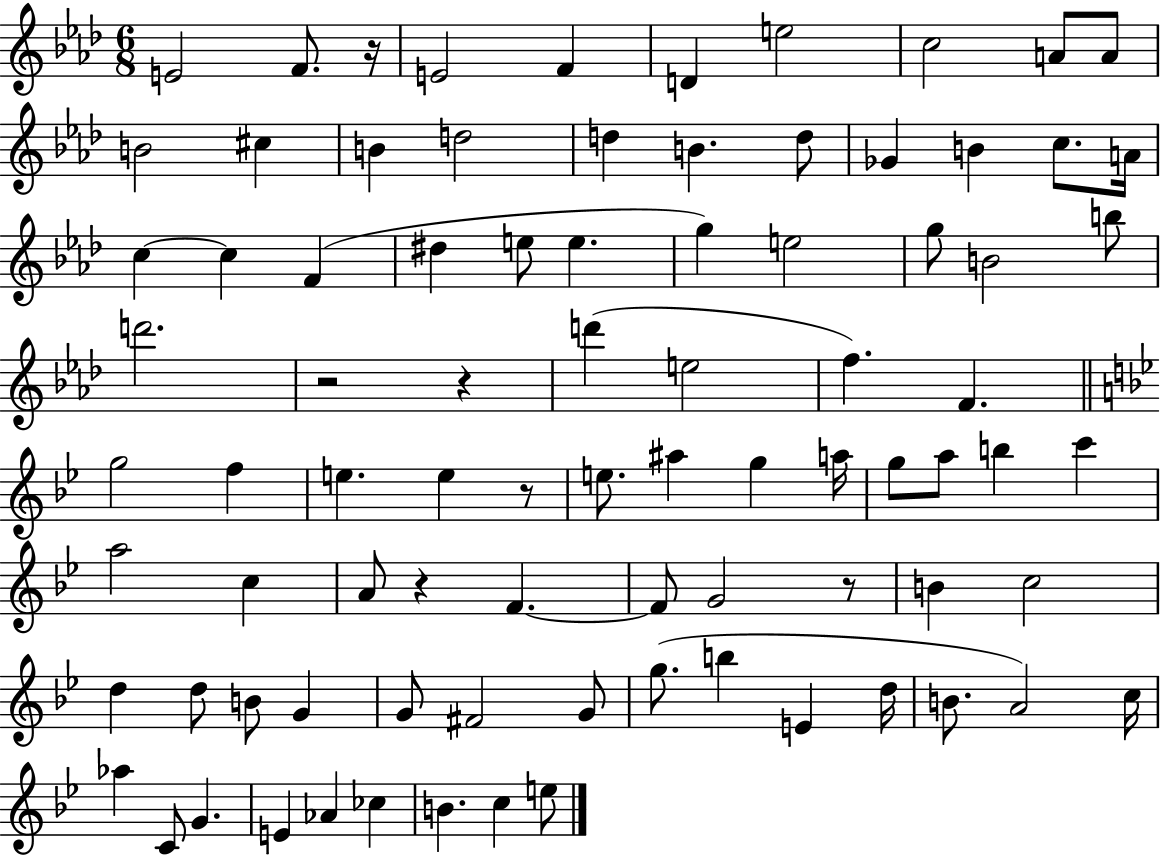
{
  \clef treble
  \numericTimeSignature
  \time 6/8
  \key aes \major
  e'2 f'8. r16 | e'2 f'4 | d'4 e''2 | c''2 a'8 a'8 | \break b'2 cis''4 | b'4 d''2 | d''4 b'4. d''8 | ges'4 b'4 c''8. a'16 | \break c''4~ c''4 f'4( | dis''4 e''8 e''4. | g''4) e''2 | g''8 b'2 b''8 | \break d'''2. | r2 r4 | d'''4( e''2 | f''4.) f'4. | \break \bar "||" \break \key bes \major g''2 f''4 | e''4. e''4 r8 | e''8. ais''4 g''4 a''16 | g''8 a''8 b''4 c'''4 | \break a''2 c''4 | a'8 r4 f'4.~ | f'8 g'2 r8 | b'4 c''2 | \break d''4 d''8 b'8 g'4 | g'8 fis'2 g'8 | g''8.( b''4 e'4 d''16 | b'8. a'2) c''16 | \break aes''4 c'8 g'4. | e'4 aes'4 ces''4 | b'4. c''4 e''8 | \bar "|."
}